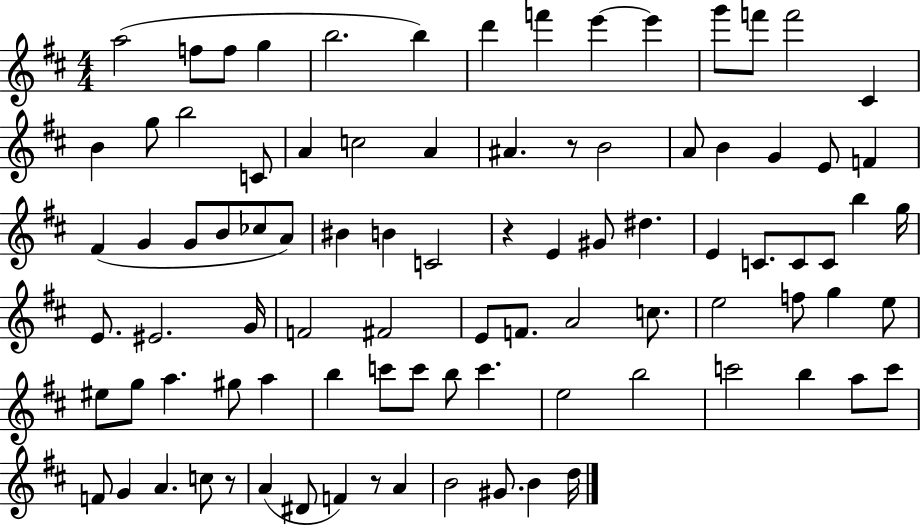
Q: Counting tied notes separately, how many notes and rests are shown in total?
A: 91